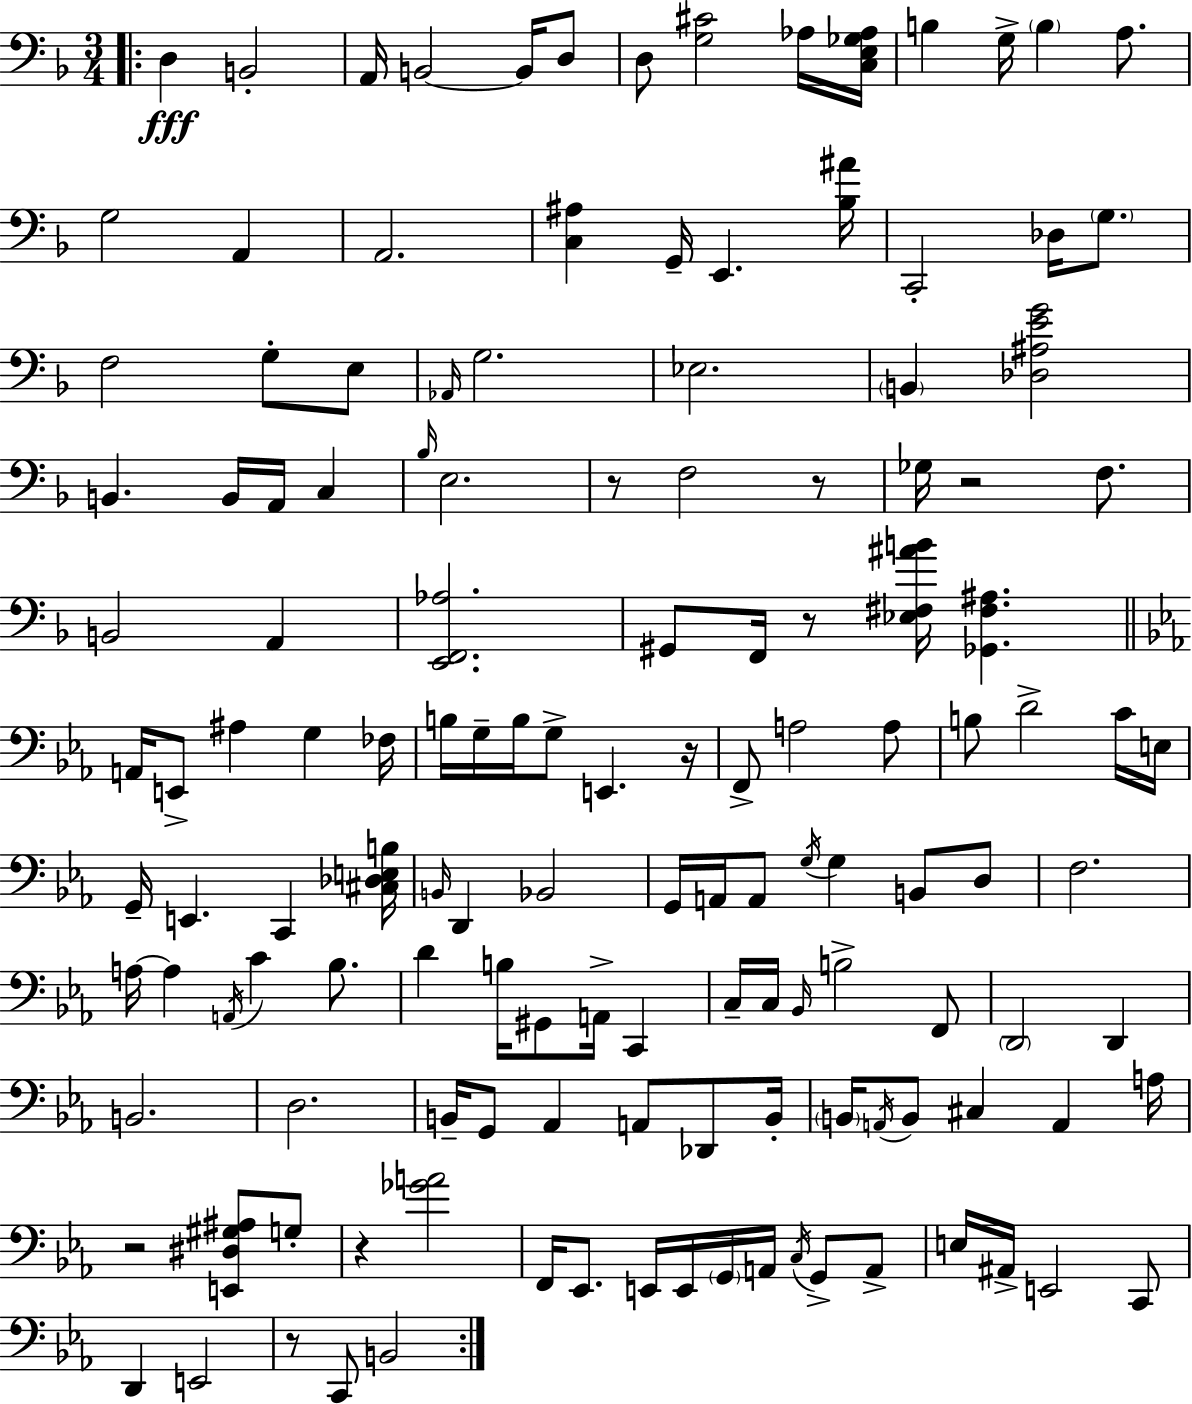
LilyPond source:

{
  \clef bass
  \numericTimeSignature
  \time 3/4
  \key d \minor
  \repeat volta 2 { \bar ".|:" d4\fff b,2-. | a,16 b,2~ b,16 d8 | d8 <g cis'>2 aes16 <c e ges aes>16 | b4 g16-> \parenthesize b4 a8. | \break g2 a,4 | a,2. | <c ais>4 g,16-- e,4. <bes ais'>16 | c,2-. des16 \parenthesize g8. | \break f2 g8-. e8 | \grace { aes,16 } g2. | ees2. | \parenthesize b,4 <des ais e' g'>2 | \break b,4. b,16 a,16 c4 | \grace { bes16 } e2. | r8 f2 r8 | ges16 r2 f8. | \break b,2 a,4 | <e, f, aes>2. | gis,8 f,16 r8 <ees fis ais' b'>16 <ges, fis ais>4. | \bar "||" \break \key ees \major a,16 e,8-> ais4 g4 fes16 | b16 g16-- b16 g8-> e,4. r16 | f,8-> a2 a8 | b8 d'2-> c'16 e16 | \break g,16-- e,4. c,4 <cis des e b>16 | \grace { b,16 } d,4 bes,2 | g,16 a,16 a,8 \acciaccatura { g16 } g4 b,8 d8 | f2. | \break a16~ a4 \acciaccatura { a,16 } c'4 bes8. | d'4 b16 gis,8 a,16-> c,4 | c16-- c16 \grace { bes,16 } b2-> f,8 | \parenthesize d,2 d,4 | \break b,2. | d2. | b,16-- g,8 aes,4 a,8 des,8 b,16-. | \parenthesize b,16 \acciaccatura { a,16 } b,8 cis4 a,4 a16 | \break r2 <e, dis gis ais>8 g8-. | r4 <ges' a'>2 | f,16 ees,8. e,16 e,16 \parenthesize g,16 a,16 \acciaccatura { c16 } g,8-> a,8-> | e16 ais,16-> e,2 c,8 | \break d,4 e,2 | r8 c,8 b,2 | }
}